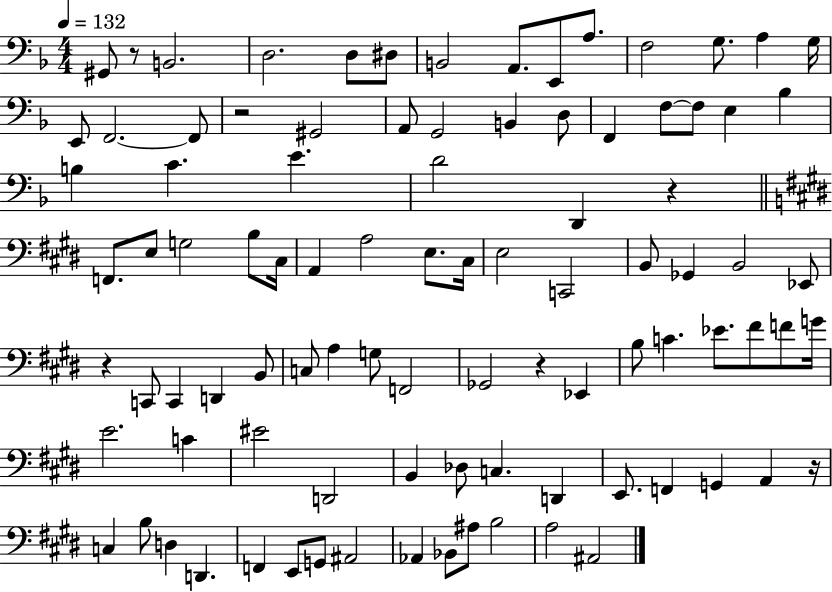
{
  \clef bass
  \numericTimeSignature
  \time 4/4
  \key f \major
  \tempo 4 = 132
  gis,8 r8 b,2. | d2. d8 dis8 | b,2 a,8. e,8 a8. | f2 g8. a4 g16 | \break e,8 f,2.~ f,8 | r2 gis,2 | a,8 g,2 b,4 d8 | f,4 f8~ f8 e4 bes4 | \break b4 c'4. e'4. | d'2 d,4 r4 | \bar "||" \break \key e \major f,8. e8 g2 b8 cis16 | a,4 a2 e8. cis16 | e2 c,2 | b,8 ges,4 b,2 ees,8 | \break r4 c,8 c,4 d,4 b,8 | c8 a4 g8 f,2 | ges,2 r4 ees,4 | b8 c'4. ees'8. fis'8 f'8 g'16 | \break e'2. c'4 | eis'2 d,2 | b,4 des8 c4. d,4 | e,8. f,4 g,4 a,4 r16 | \break c4 b8 d4 d,4. | f,4 e,8 g,8 ais,2 | aes,4 bes,8 ais8 b2 | a2 ais,2 | \break \bar "|."
}